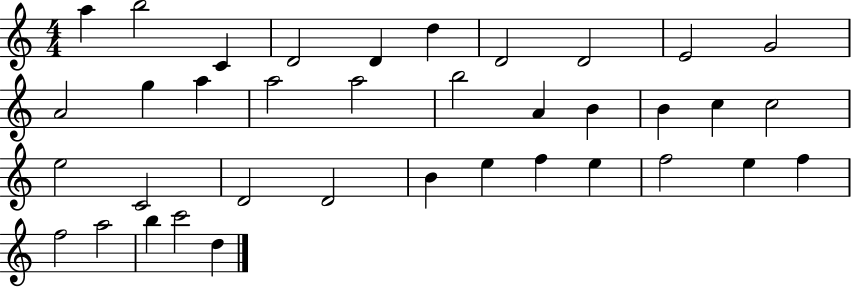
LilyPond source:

{
  \clef treble
  \numericTimeSignature
  \time 4/4
  \key c \major
  a''4 b''2 c'4 | d'2 d'4 d''4 | d'2 d'2 | e'2 g'2 | \break a'2 g''4 a''4 | a''2 a''2 | b''2 a'4 b'4 | b'4 c''4 c''2 | \break e''2 c'2 | d'2 d'2 | b'4 e''4 f''4 e''4 | f''2 e''4 f''4 | \break f''2 a''2 | b''4 c'''2 d''4 | \bar "|."
}